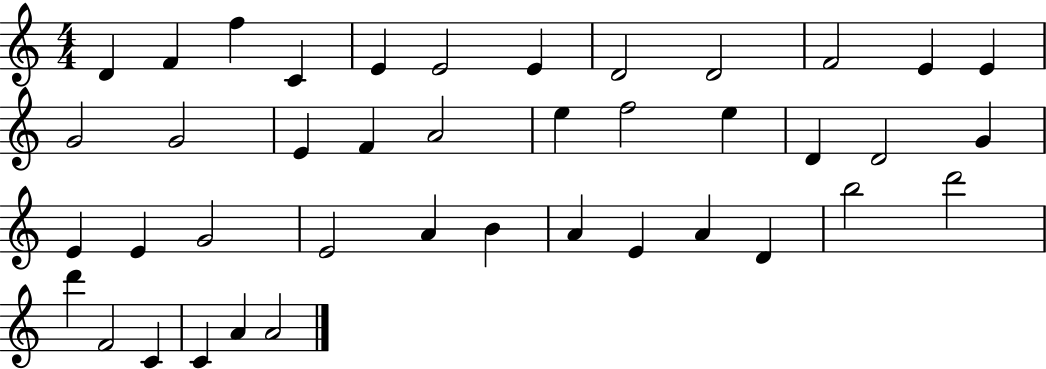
D4/q F4/q F5/q C4/q E4/q E4/h E4/q D4/h D4/h F4/h E4/q E4/q G4/h G4/h E4/q F4/q A4/h E5/q F5/h E5/q D4/q D4/h G4/q E4/q E4/q G4/h E4/h A4/q B4/q A4/q E4/q A4/q D4/q B5/h D6/h D6/q F4/h C4/q C4/q A4/q A4/h